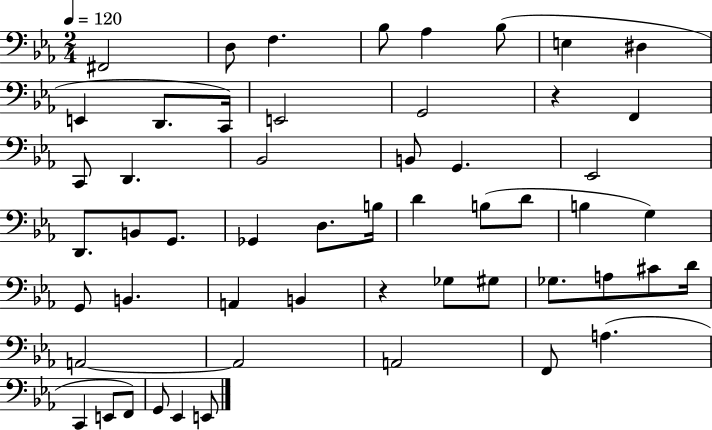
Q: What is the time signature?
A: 2/4